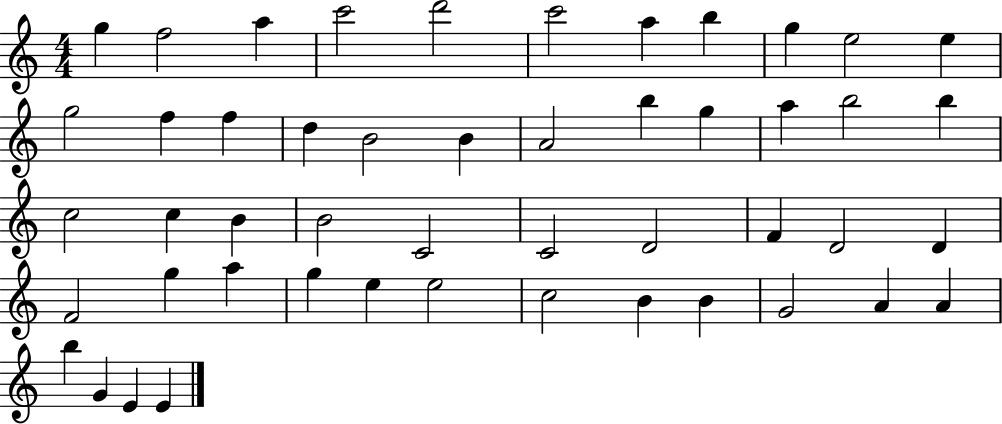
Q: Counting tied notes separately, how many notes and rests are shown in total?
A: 49